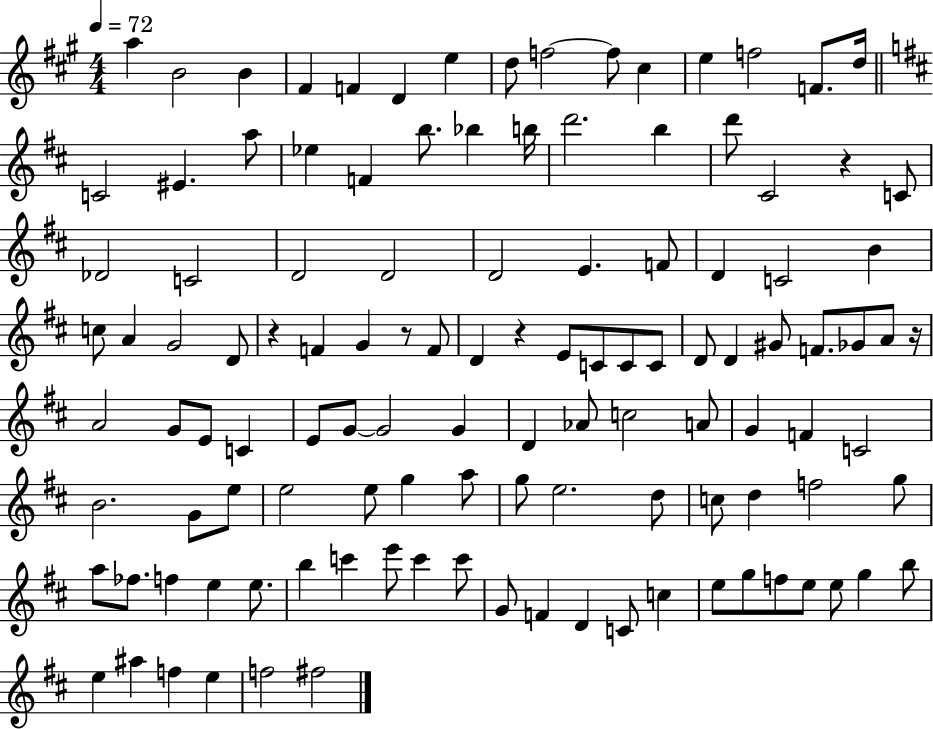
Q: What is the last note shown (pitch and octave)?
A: F#5